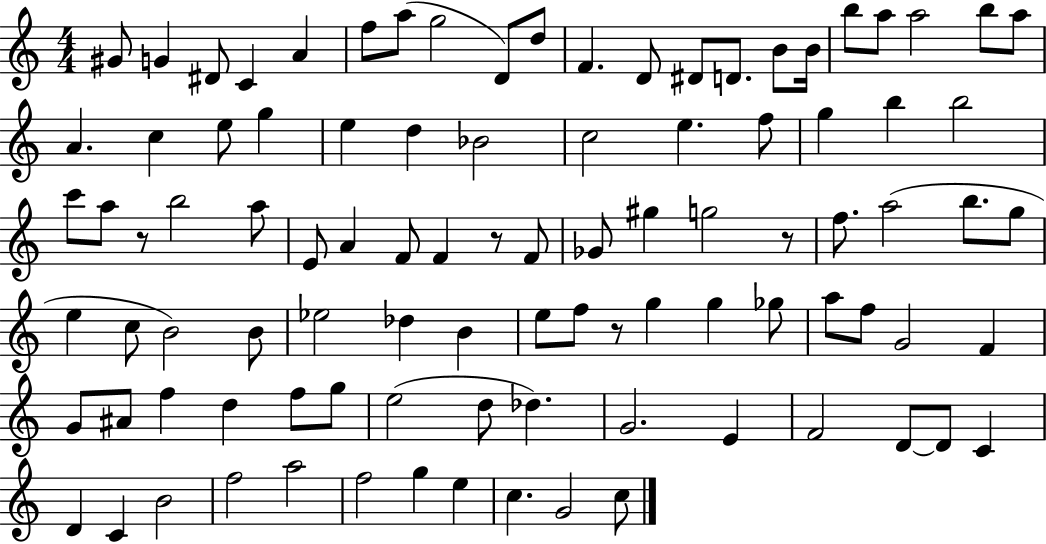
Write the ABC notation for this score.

X:1
T:
M:4/4
L:1/8
K:C
^G =G2 ^D C2 A2 | f (a g4 D) d | F3 D ^D =D3/2 B B/2 | b a a4 b a |
A3 c2 e g2 | e2 d2 _B4 | c4 e3 f | g2 b2 b4 |
c' a z b4 a | E A2 F F2 z F | _G ^g2 =g4 z | f3/2 (a4 b3/2 g |
e2 c B4) B | _e4 _d2 B2 | e f z g2 g2 _g | a f G4 F2 |
G ^A f2 d2 f g | (e4 d _d3) | G6 E2 | F4 D- D C2 |
D2 C2 B4 | f4 a4 | f4 g2 e2 | c3 G4 c |]